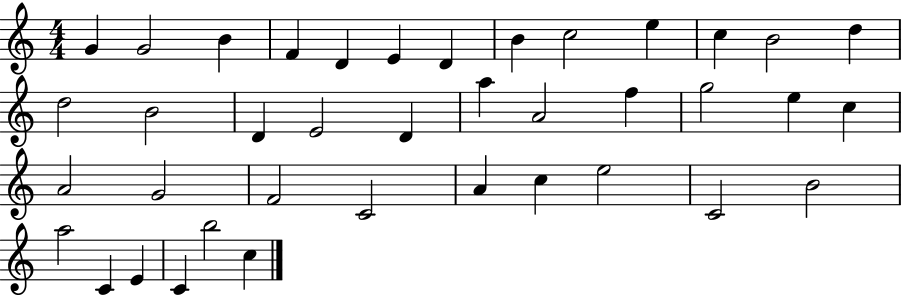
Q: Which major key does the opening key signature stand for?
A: C major